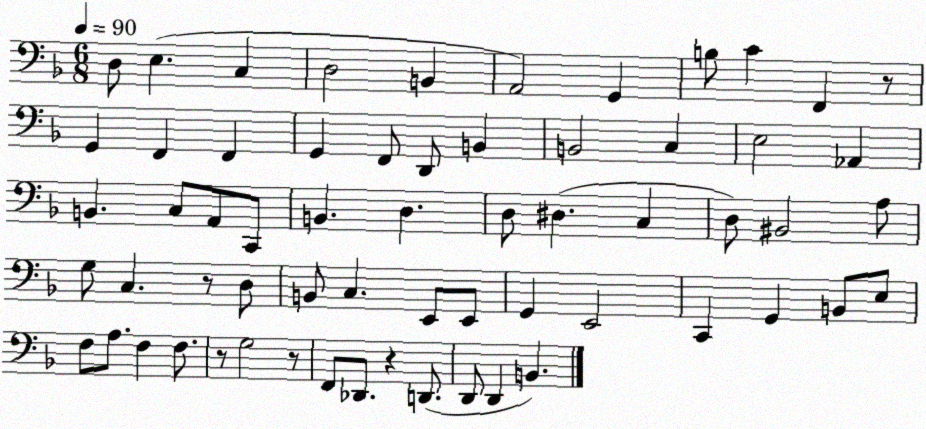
X:1
T:
M:6/8
L:1/8
Q:1/4=90
K:F clef=bass
D, (E,3 C,2 | D,4 =B,,2 | A,,4) G,,2 | =B, C2 F,,2 z |
G,,2 F,,2 F,,2 | G,,2 F,, D,, =B,,2 | =B,,4 C,2 | E,4 _A,,2 |
=B,,3 C, A,, C,, | =B,,3 D,3 | D, (^D,3 C,2 | D,) ^B,,4 A, |
G, C,3 z D, | =B,, C,3 E,, E,, | G,,2 E,,4 | C,,2 G,,2 =B,, E, |
F, A,3/2 F,2 F,3/2 | z G,4 z | F,, _D,,3/2 z2 (=D,,3/2 | D,, D,,2 =B,,3) |]